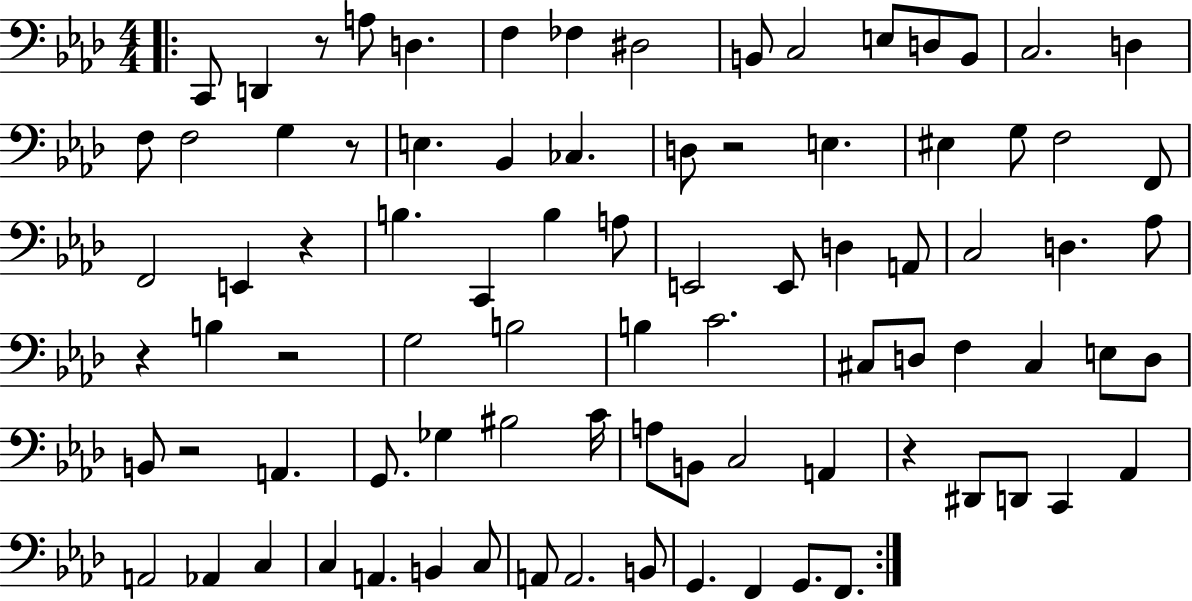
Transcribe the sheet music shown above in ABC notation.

X:1
T:
M:4/4
L:1/8
K:Ab clef=bass
|: C,, =D,,2 z =A, =D,3 | F,2 _F,2 ^D,4 | =B,, C,4 =E, =D, =B,, | C,6 =D,2 |
F, F,4 G,2 z | =E,3 B,,2 _C,3 | =D, z4 =E,3 | ^E,2 G, F,4 F,, |
F,,4 =E,,2 z2 | =B,3 C,,2 =B,2 =A, | =E,,4 =E,, =D,2 =A,, | C,4 =D,3 A, |
z2 =B,2 z4 | G,4 =B,4 | =B,2 C6 | ^C, =D, F,2 ^C,2 =E, =D, |
=B,, z4 =A,,3 | G,,3/2 _G,2 ^B,4 C/2 | =A, =B,, C,4 =A,,2 | z2 ^D,, =D,, C,,2 A,,2 |
=A,,4 _A,,2 C,2 | C,2 =A,,3 =B,,2 C, | =A,, =A,,6 =B,, | G,,3 F,,2 G,,3/2 F,,3/2 :|